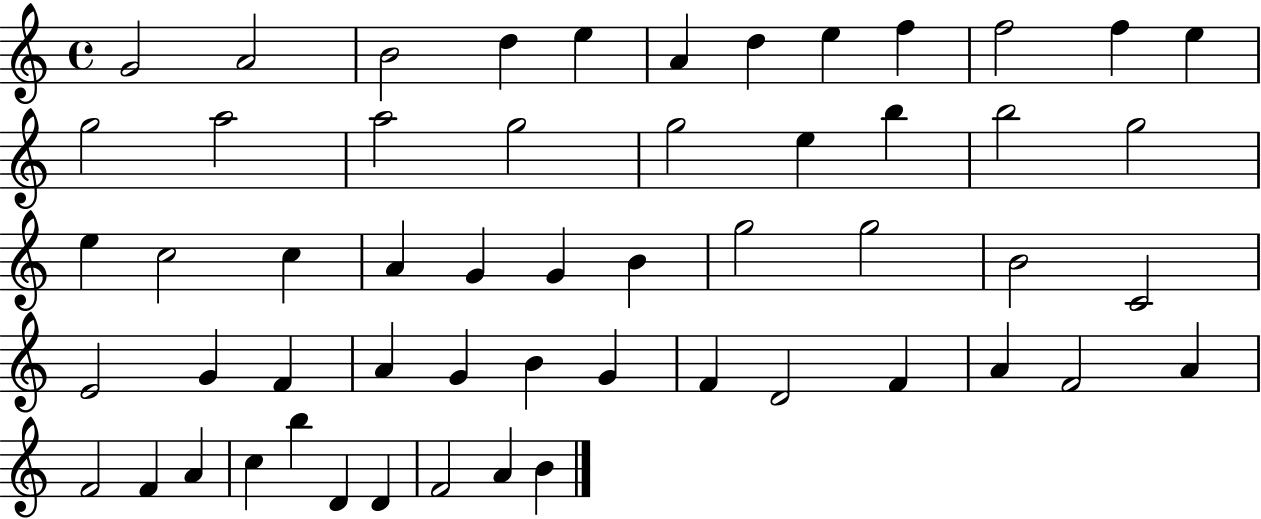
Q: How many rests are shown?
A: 0